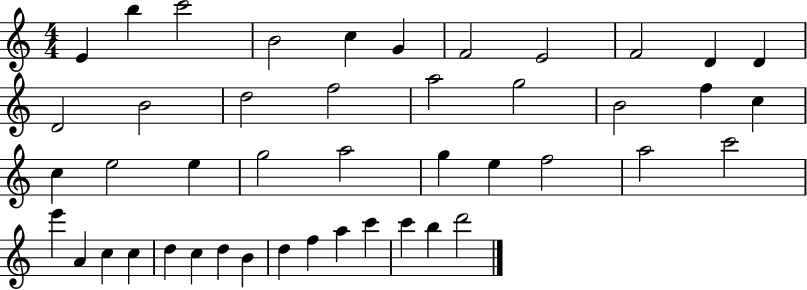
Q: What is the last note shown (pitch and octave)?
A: D6